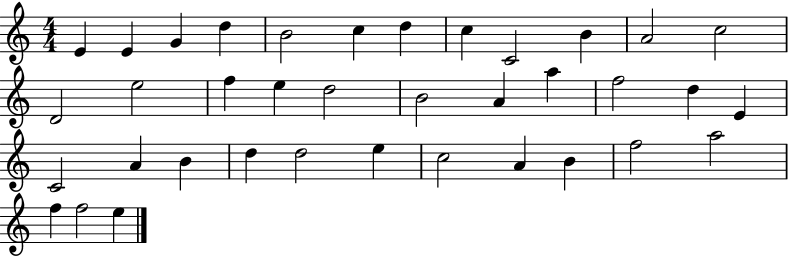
E4/q E4/q G4/q D5/q B4/h C5/q D5/q C5/q C4/h B4/q A4/h C5/h D4/h E5/h F5/q E5/q D5/h B4/h A4/q A5/q F5/h D5/q E4/q C4/h A4/q B4/q D5/q D5/h E5/q C5/h A4/q B4/q F5/h A5/h F5/q F5/h E5/q